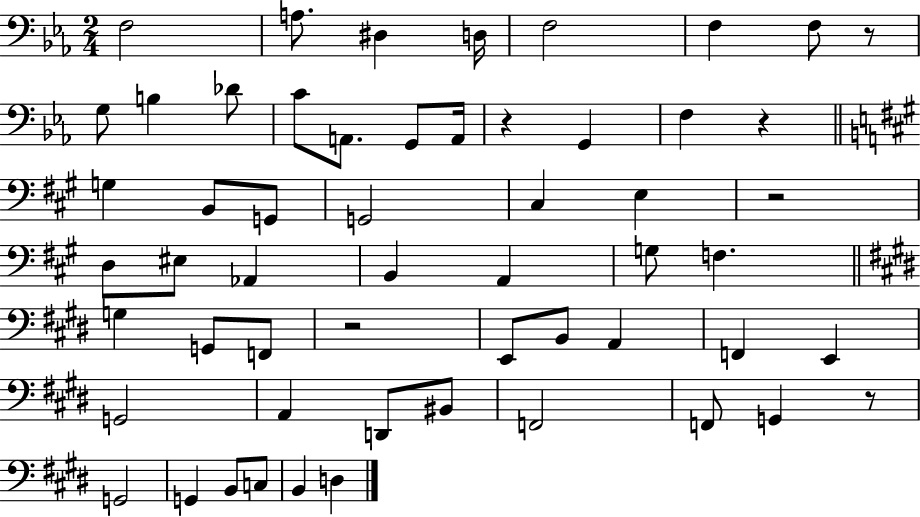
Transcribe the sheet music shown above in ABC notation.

X:1
T:
M:2/4
L:1/8
K:Eb clef=bass
F,4 | =A,3/2 ^D,2 =D,/2 | F,4 | F,2 F, z |
G, =B,2 _D | C =A,,3/2 G,, =A,,/2 | z2 G,,2 | F,2 z2 ||
K:A clef=bass
=G,2 B,, =G,, | =G,,4 | C,2 E,2 | z4 |
D, ^E, _A,,2 | B,,2 A,,2 | =G, =F,3 ||
K:E clef=bass
=G,2 =G,, =F,, | z4 | E,, B,, A,,2 | =F,,2 E,,2 |
=G,,4 | A,,2 =D,, ^B,, | =F,,4 | =F,, =G,,2 z |
=G,,4 | =G,,2 B,, =C, | B,,2 =D,2 |]